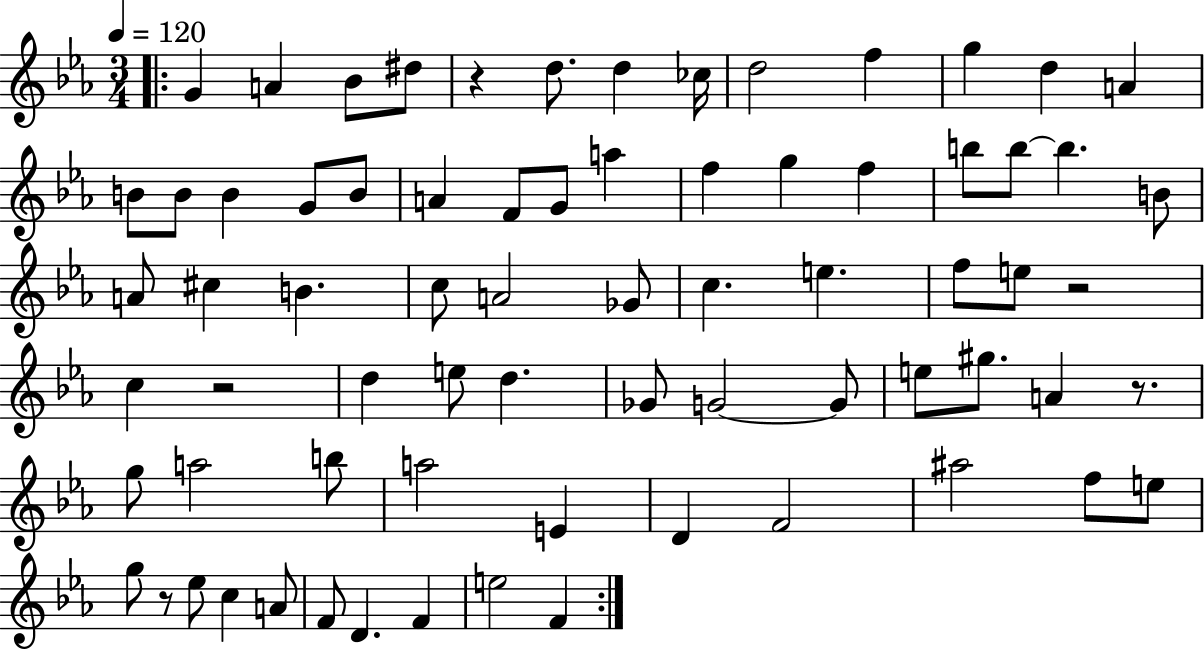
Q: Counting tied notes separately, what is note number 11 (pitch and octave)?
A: D5